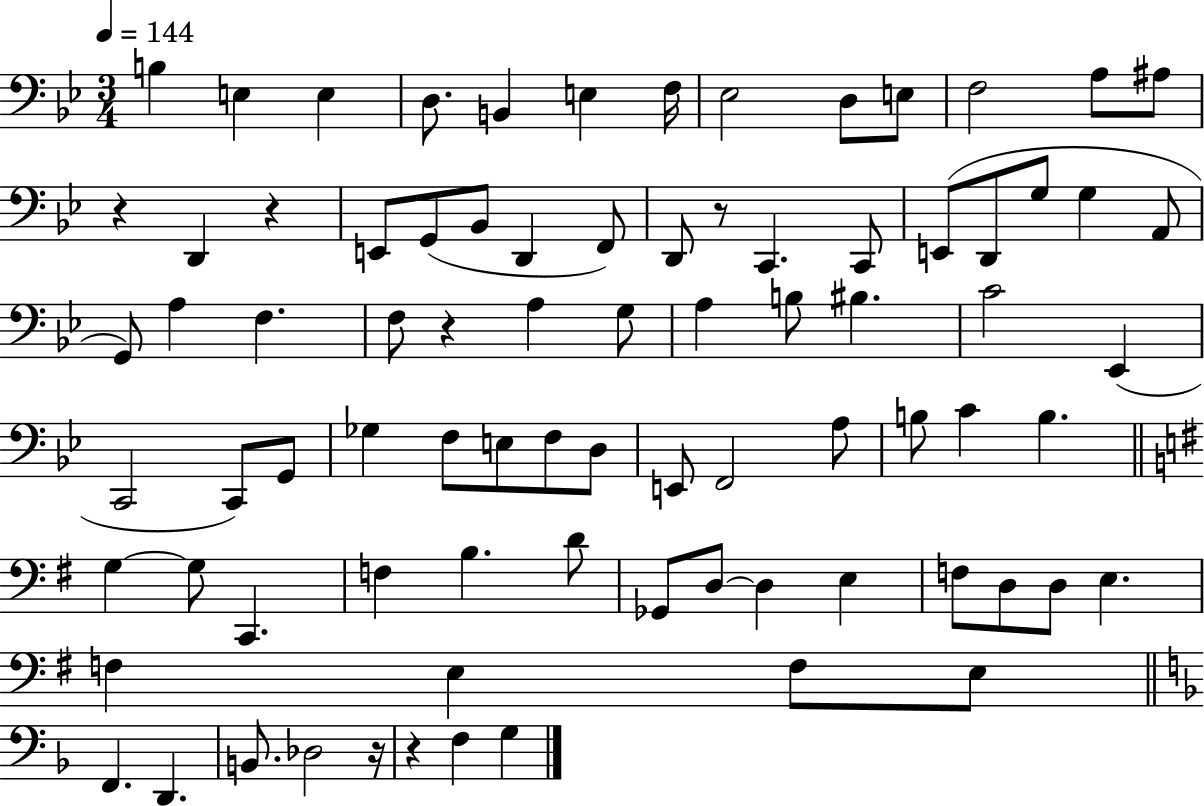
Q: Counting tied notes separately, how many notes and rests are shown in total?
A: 82